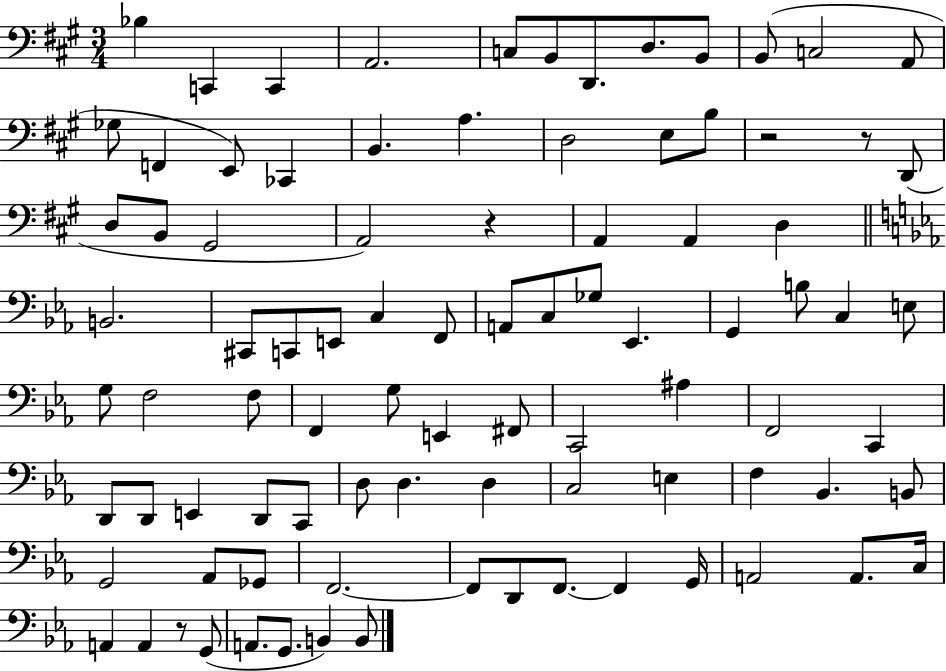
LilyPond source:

{
  \clef bass
  \numericTimeSignature
  \time 3/4
  \key a \major
  bes4 c,4 c,4 | a,2. | c8 b,8 d,8. d8. b,8 | b,8( c2 a,8 | \break ges8 f,4 e,8) ces,4 | b,4. a4. | d2 e8 b8 | r2 r8 d,8( | \break d8 b,8 gis,2 | a,2) r4 | a,4 a,4 d4 | \bar "||" \break \key ees \major b,2. | cis,8 c,8 e,8 c4 f,8 | a,8 c8 ges8 ees,4. | g,4 b8 c4 e8 | \break g8 f2 f8 | f,4 g8 e,4 fis,8 | c,2 ais4 | f,2 c,4 | \break d,8 d,8 e,4 d,8 c,8 | d8 d4. d4 | c2 e4 | f4 bes,4. b,8 | \break g,2 aes,8 ges,8 | f,2.~ | f,8 d,8 f,8.~ f,4 g,16 | a,2 a,8. c16 | \break a,4 a,4 r8 g,8( | a,8. g,8. b,4) b,8 | \bar "|."
}